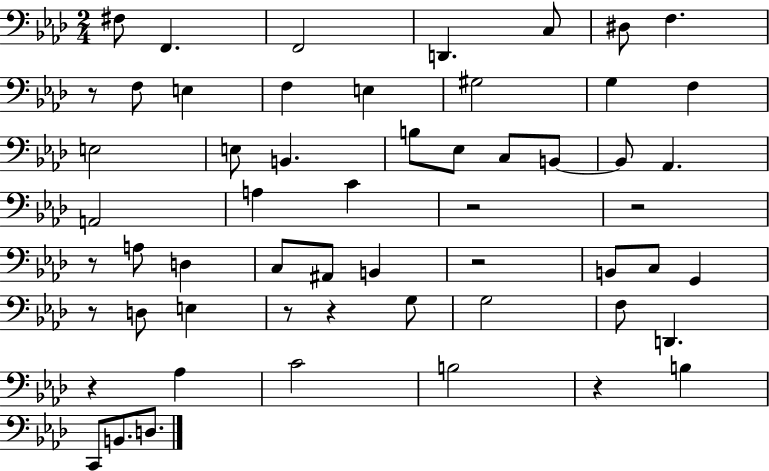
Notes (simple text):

F#3/e F2/q. F2/h D2/q. C3/e D#3/e F3/q. R/e F3/e E3/q F3/q E3/q G#3/h G3/q F3/q E3/h E3/e B2/q. B3/e Eb3/e C3/e B2/e B2/e Ab2/q. A2/h A3/q C4/q R/h R/h R/e A3/e D3/q C3/e A#2/e B2/q R/h B2/e C3/e G2/q R/e D3/e E3/q R/e R/q G3/e G3/h F3/e D2/q. R/q Ab3/q C4/h B3/h R/q B3/q C2/e B2/e. D3/e.